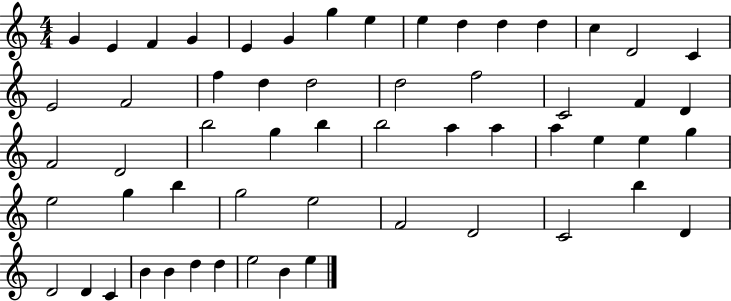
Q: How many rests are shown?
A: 0